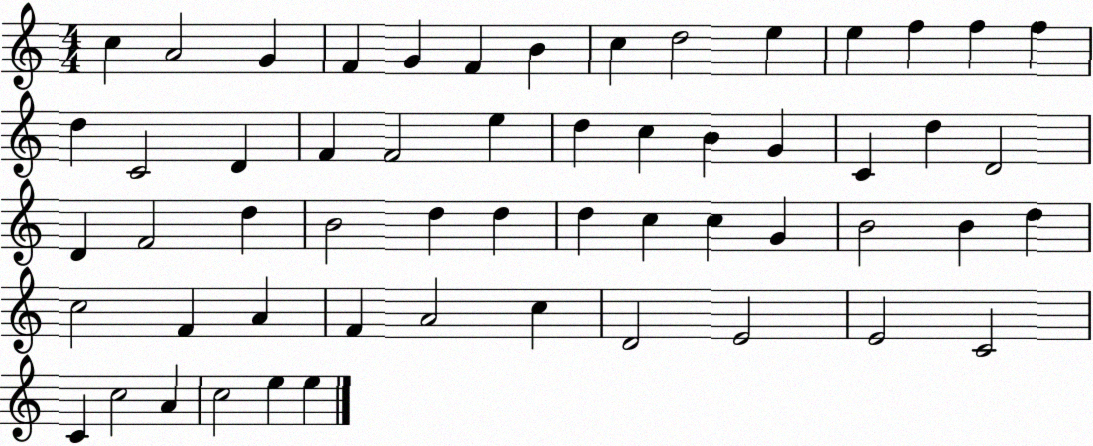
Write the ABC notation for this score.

X:1
T:
M:4/4
L:1/8
K:C
c2 A4 G2 | F2 G2 F2 B2 | c2 d4 e2 | e2 f2 f2 f2 |
d2 C4 D2 | F2 F4 e2 | d2 c2 B2 G2 | C2 d2 D4 |
D2 F4 d2 | B4 d2 d2 | d2 c2 c2 G2 | B4 B2 d2 |
c4 F2 A2 | F2 A4 c2 | D4 E4 | E4 C4 |
C2 c4 A2 | c4 e2 e2 |]